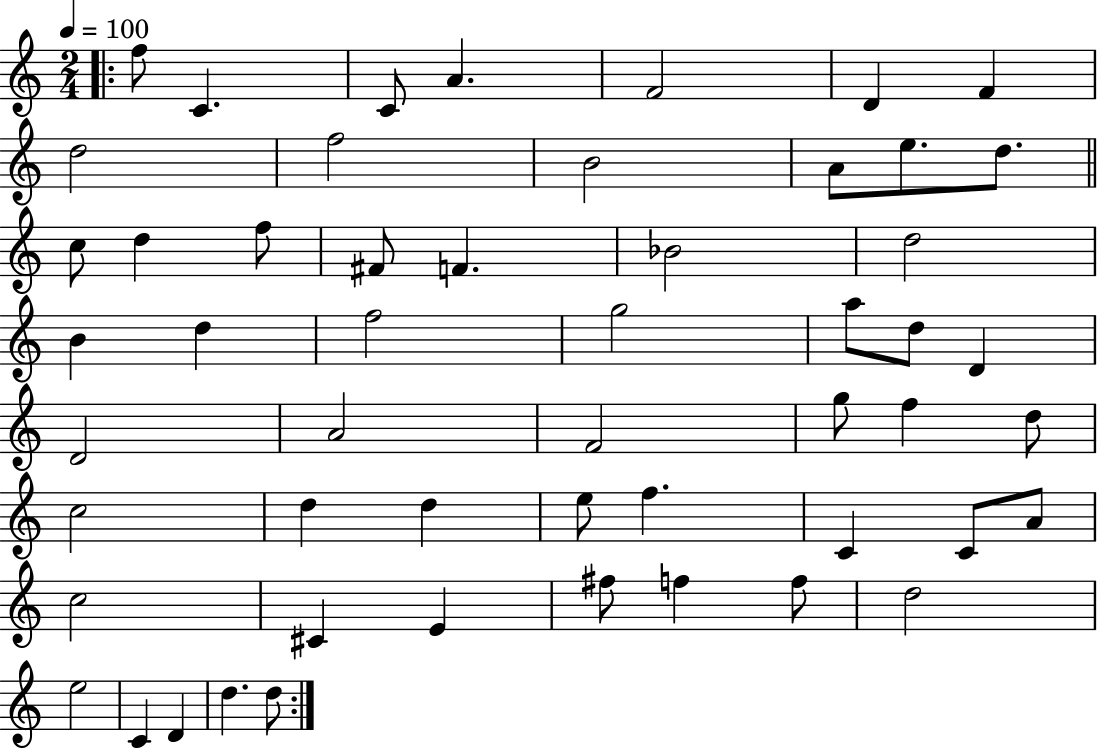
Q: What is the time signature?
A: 2/4